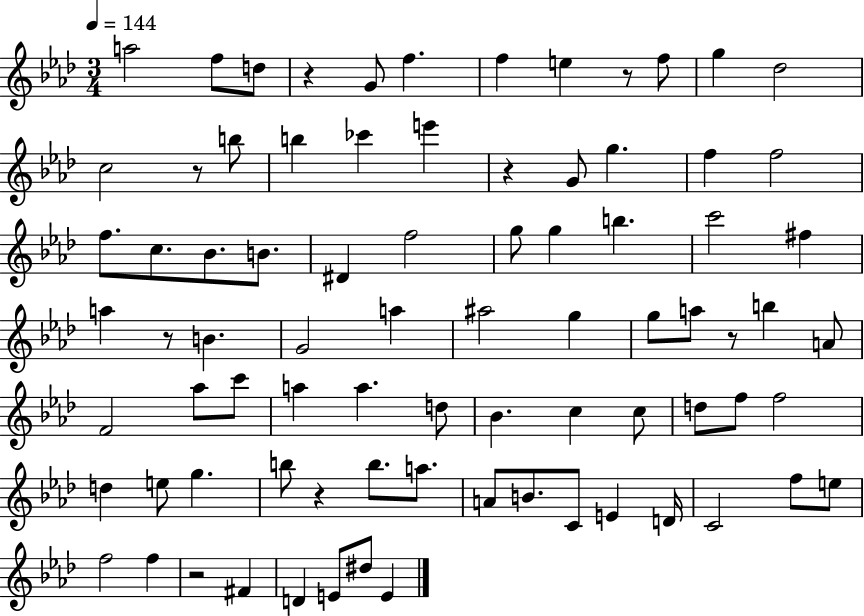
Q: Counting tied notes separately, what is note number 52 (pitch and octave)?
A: F5